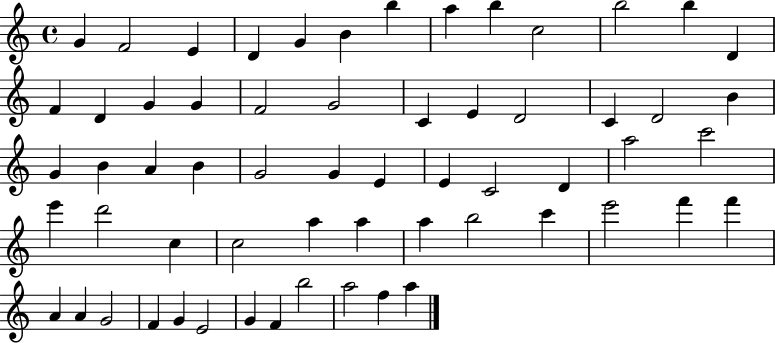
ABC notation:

X:1
T:
M:C
L:1/8
K:C
G2 F4 E2 | D2 G2 B2 b2 | a2 b2 c4 | b4 b2 D2 |
F2 D2 G2 G2 | F4 G4 | C2 E2 D4 | C2 D4 B2 |
G2 B2 A2 B2 | G4 G2 E2 | E2 C4 D2 | a4 c'4 |
e'2 d'4 c2 | c4 a2 a2 | a2 b4 c'2 | e'4 f'2 f'2 |
A2 A2 G4 | F2 G2 E4 | G2 F2 b4 | a4 f2 a2 |]